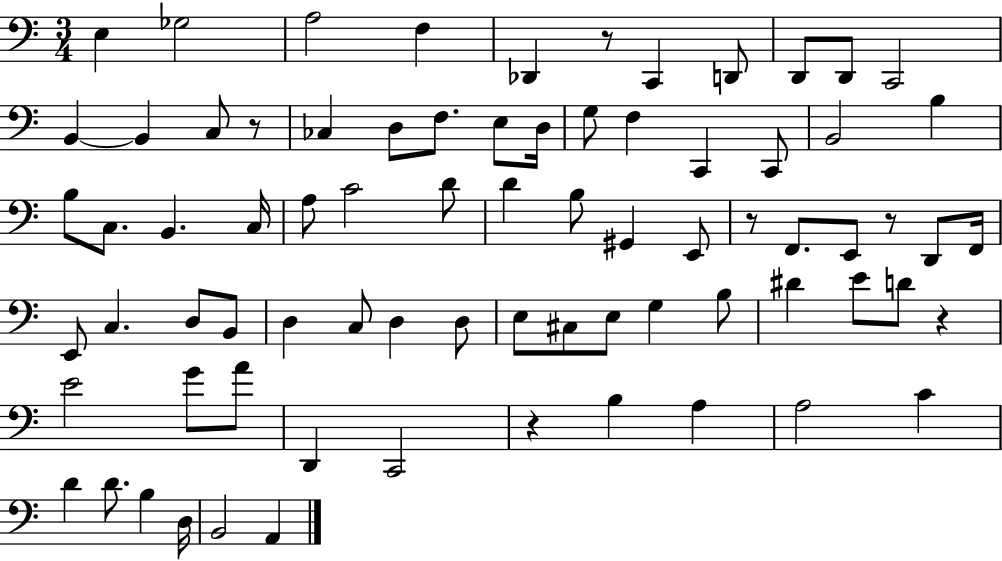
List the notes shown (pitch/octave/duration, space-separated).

E3/q Gb3/h A3/h F3/q Db2/q R/e C2/q D2/e D2/e D2/e C2/h B2/q B2/q C3/e R/e Cb3/q D3/e F3/e. E3/e D3/s G3/e F3/q C2/q C2/e B2/h B3/q B3/e C3/e. B2/q. C3/s A3/e C4/h D4/e D4/q B3/e G#2/q E2/e R/e F2/e. E2/e R/e D2/e F2/s E2/e C3/q. D3/e B2/e D3/q C3/e D3/q D3/e E3/e C#3/e E3/e G3/q B3/e D#4/q E4/e D4/e R/q E4/h G4/e A4/e D2/q C2/h R/q B3/q A3/q A3/h C4/q D4/q D4/e. B3/q D3/s B2/h A2/q